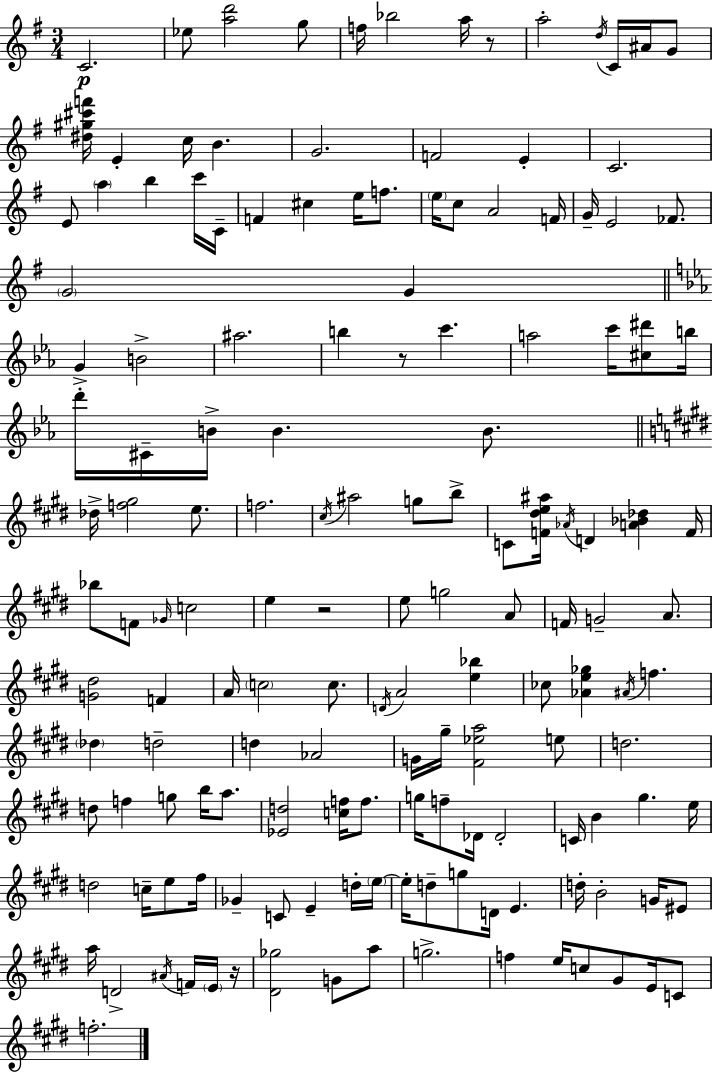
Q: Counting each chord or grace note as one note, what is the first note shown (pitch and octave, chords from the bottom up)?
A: C4